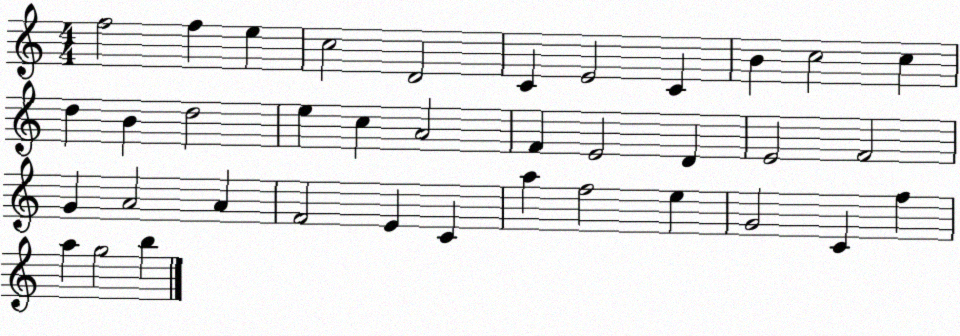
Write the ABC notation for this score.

X:1
T:
M:4/4
L:1/8
K:C
f4 f2 e2 | c4 D4 | C2 E4 C2 | B2 c4 c2 |
d2 B2 d4 | e2 c2 A4 | F2 E4 D2 | E4 F4 |
G2 A4 A2 | F4 E2 C2 | a2 f4 e2 | G4 C2 f2 |
a2 g4 b2 |]